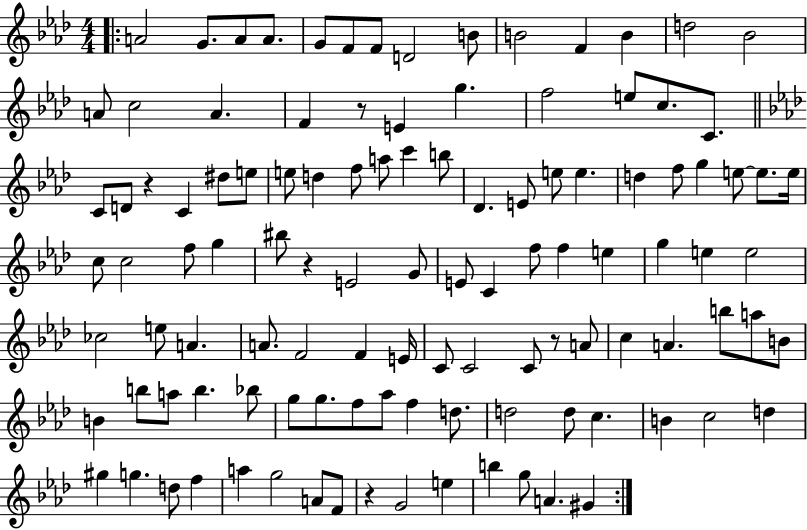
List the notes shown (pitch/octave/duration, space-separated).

A4/h G4/e. A4/e A4/e. G4/e F4/e F4/e D4/h B4/e B4/h F4/q B4/q D5/h Bb4/h A4/e C5/h A4/q. F4/q R/e E4/q G5/q. F5/h E5/e C5/e. C4/e. C4/e D4/e R/q C4/q D#5/e E5/e E5/e D5/q F5/e A5/e C6/q B5/e Db4/q. E4/e E5/e E5/q. D5/q F5/e G5/q E5/e E5/e. E5/s C5/e C5/h F5/e G5/q B#5/e R/q E4/h G4/e E4/e C4/q F5/e F5/q E5/q G5/q E5/q E5/h Cb5/h E5/e A4/q. A4/e. F4/h F4/q E4/s C4/e C4/h C4/e R/e A4/e C5/q A4/q. B5/e A5/e B4/e B4/q B5/e A5/e B5/q. Bb5/e G5/e G5/e. F5/e Ab5/e F5/q D5/e. D5/h D5/e C5/q. B4/q C5/h D5/q G#5/q G5/q. D5/e F5/q A5/q G5/h A4/e F4/e R/q G4/h E5/q B5/q G5/e A4/q. G#4/q